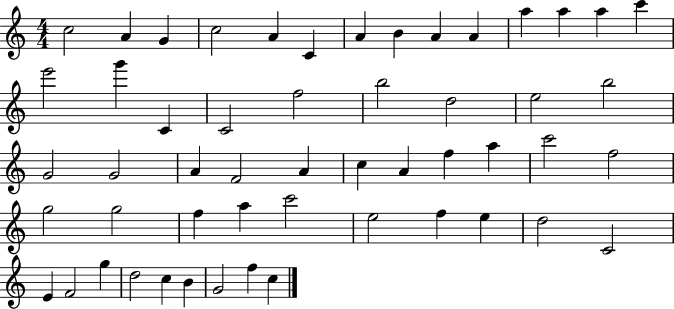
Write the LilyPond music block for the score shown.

{
  \clef treble
  \numericTimeSignature
  \time 4/4
  \key c \major
  c''2 a'4 g'4 | c''2 a'4 c'4 | a'4 b'4 a'4 a'4 | a''4 a''4 a''4 c'''4 | \break e'''2 g'''4 c'4 | c'2 f''2 | b''2 d''2 | e''2 b''2 | \break g'2 g'2 | a'4 f'2 a'4 | c''4 a'4 f''4 a''4 | c'''2 f''2 | \break g''2 g''2 | f''4 a''4 c'''2 | e''2 f''4 e''4 | d''2 c'2 | \break e'4 f'2 g''4 | d''2 c''4 b'4 | g'2 f''4 c''4 | \bar "|."
}